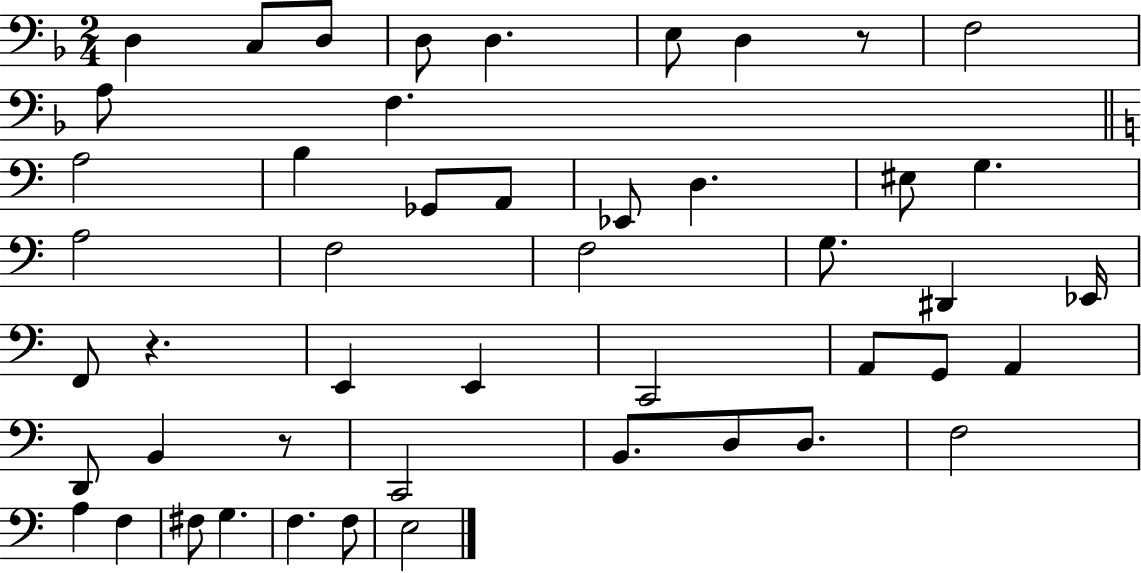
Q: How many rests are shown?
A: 3